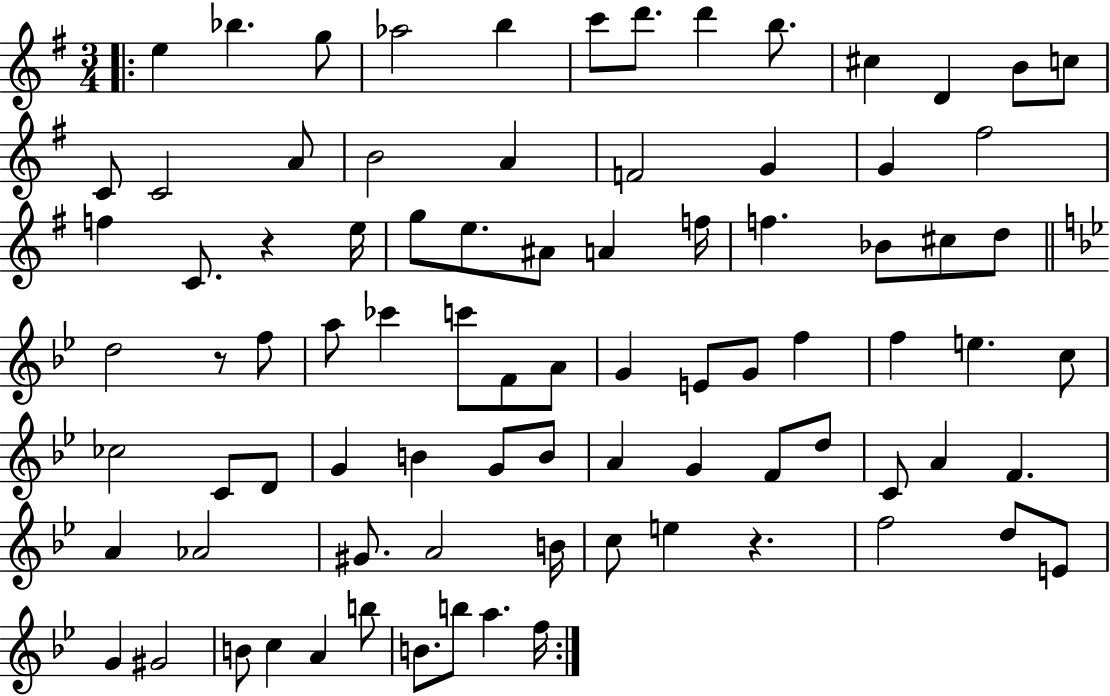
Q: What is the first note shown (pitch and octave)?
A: E5